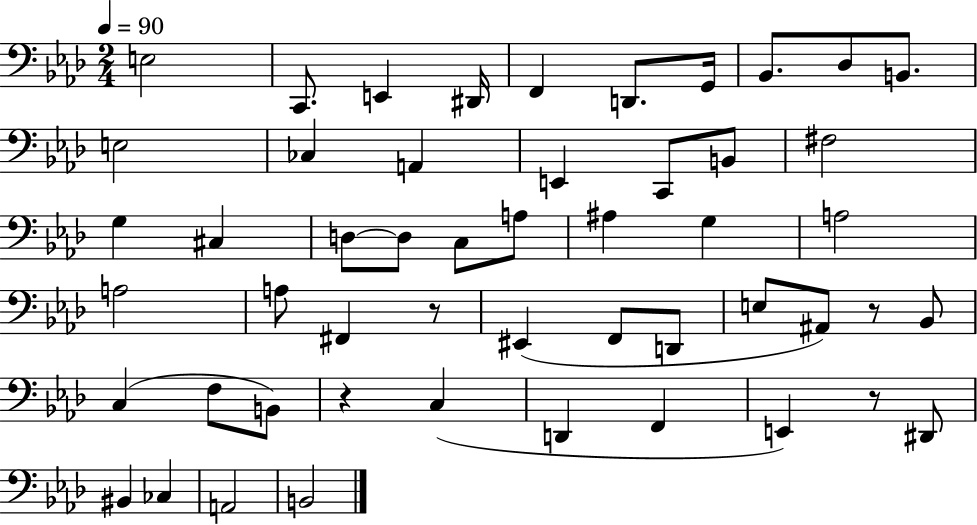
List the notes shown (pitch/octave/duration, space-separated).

E3/h C2/e. E2/q D#2/s F2/q D2/e. G2/s Bb2/e. Db3/e B2/e. E3/h Cb3/q A2/q E2/q C2/e B2/e F#3/h G3/q C#3/q D3/e D3/e C3/e A3/e A#3/q G3/q A3/h A3/h A3/e F#2/q R/e E#2/q F2/e D2/e E3/e A#2/e R/e Bb2/e C3/q F3/e B2/e R/q C3/q D2/q F2/q E2/q R/e D#2/e B#2/q Cb3/q A2/h B2/h